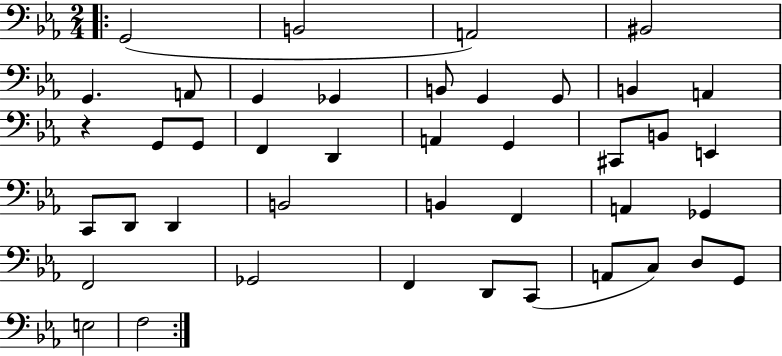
X:1
T:
M:2/4
L:1/8
K:Eb clef=bass
|: (G,,4 | =B,,4 | =A,,4) | ^B,,4 |
G,,3 =A,, | G,,2 _G,,2 | =B,, G,,2 G,, | =B,,2 =A,,2 |
z2 G,, G,, | F,,2 D,,2 | =A,,2 G,,2 | ^C,, =B,, =E,,2 |
C,, D,, D,,2 | =B,,4 | =B,,2 F,,2 | =A,,2 _G,,2 |
F,,4 | _G,,4 | F,,2 D,, (C,, | =A,, C,) D, G,, |
=E,4 | F,4 :|